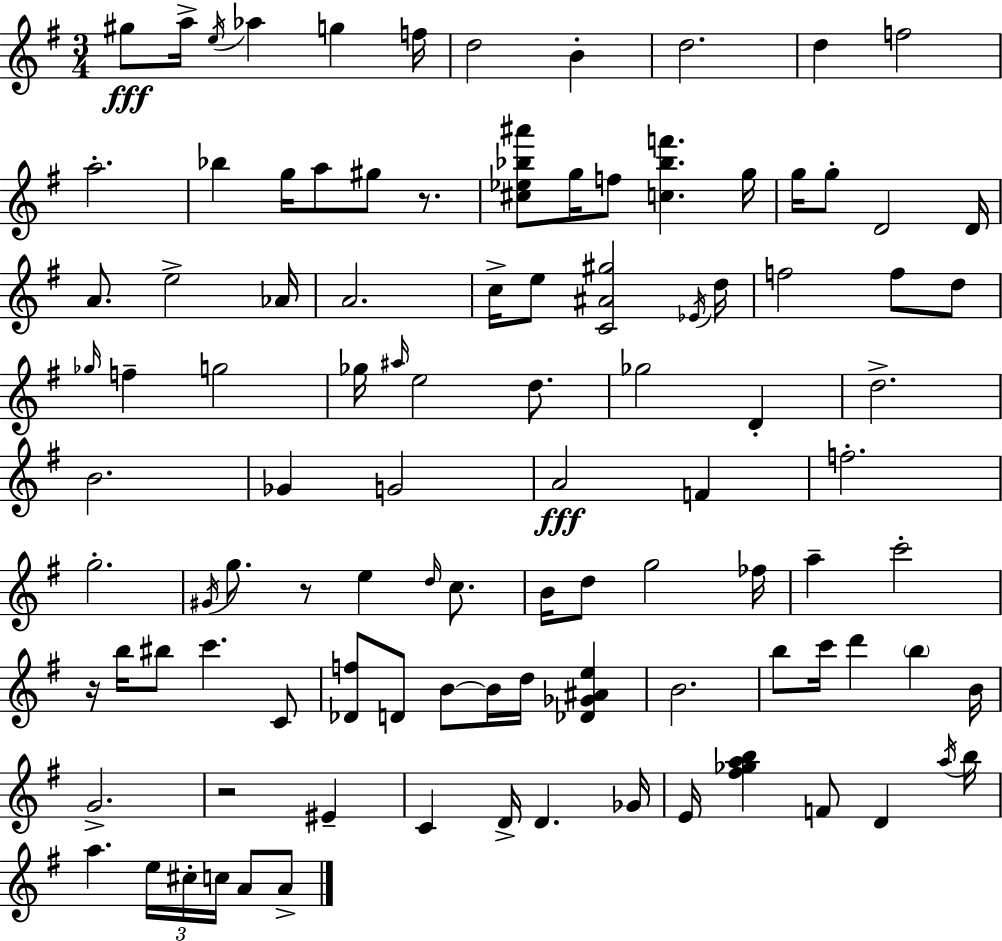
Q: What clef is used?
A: treble